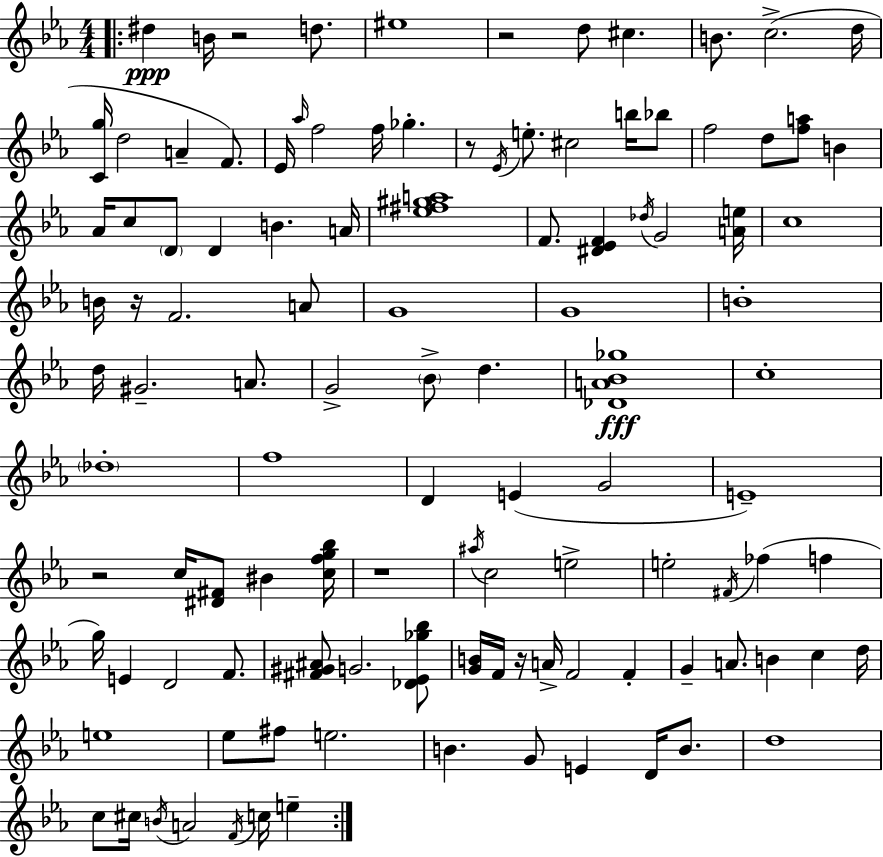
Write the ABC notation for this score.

X:1
T:
M:4/4
L:1/8
K:Cm
|: !ppp!^d2 =B/2 z4 =d3/2 | ^e8 | z4 d ^c3 | =B3/2 (!accent!c6 d/2 |
[Cg]/2 d4 !tenuto!=A2 F3/2) | E/2 {a/2} f4 f/2 ._g3 | z {/E/2} .=e3/2 ^c4 =b/2 _b | f4 d [f=a] =B2 |
A/2 c D D2 =B3 =A/2 | [e^f^g=a]8 | F3/2 [^DEF]2 {/_d/2} G4 [=A=e]/2 | c8 |
=B/2 z/2 F6 =A | G8 | G8 | .=B8 |
d/2 !tenuto!^G6 =A3/2 | !accent!G4 !accent!B d3 | !fff![_D=AB_g]8 | .c8 |
._d8 | f8 | D2 (=E2 G4 | !tenuto!=E8) |
z4 c/2 [^D^F] ^B2 [c=fg_b]/2 | z8 | {/^a/2} c4 !accent!=e4 | .=e4 {/^F/2} (_f2 =f2 |
g/2) =E2 D4 F3/2 | [^F^G^A] =G6 [_DE_gb] | [G=B]/2 F/2 z/2 !accent!=A/2 F4 .F2 | !tenuto!G2 =A3/2 =B2 c2 d/2 |
=e8 | e ^f =e6 | =B3 G =E2 D/2 =B3/2 | d8 |
c ^c/2 {/=B/2} =A4 {/F/2} =c/2 !tenuto!=e2 :|